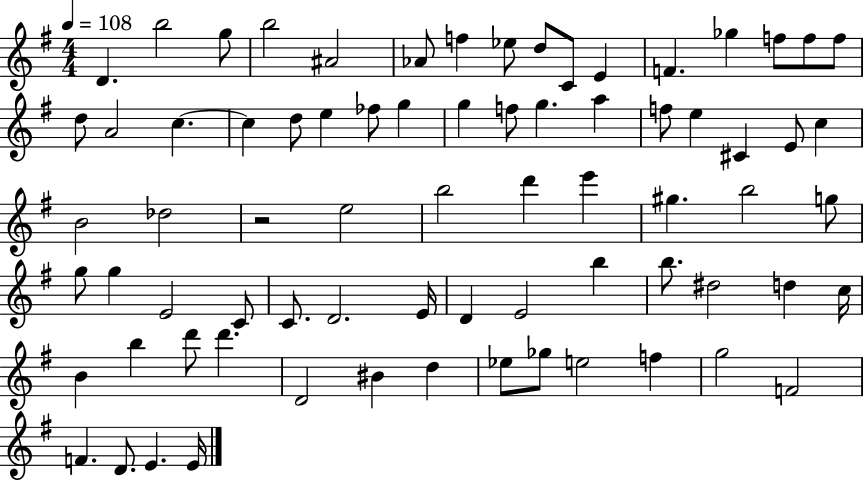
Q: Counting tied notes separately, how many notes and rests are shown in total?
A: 74